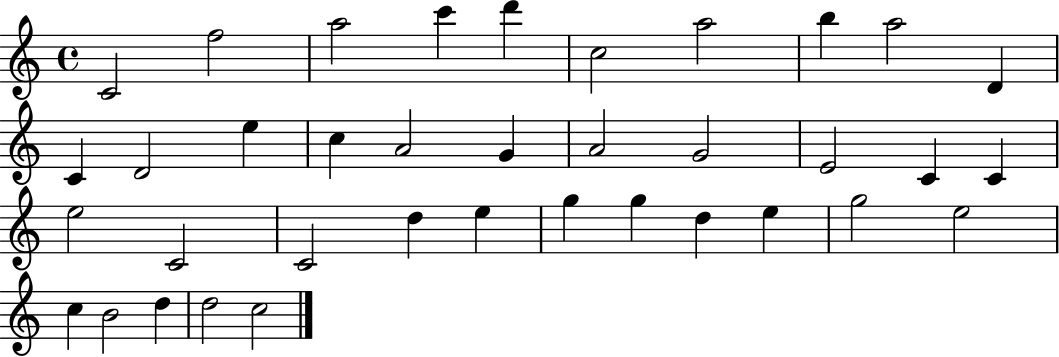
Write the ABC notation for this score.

X:1
T:
M:C
L:1/8
K:C
C4 f4 | a4 c'2 d'2 | c4 a4 | b2 a4 D2 |
C2 D4 e2 | c2 A4 G2 | A4 G4 | E4 C2 C2 |
e4 C4 | C4 d2 e2 | g2 g2 d2 e2 | g4 e4 |
c2 B4 d2 | d4 c4 |]